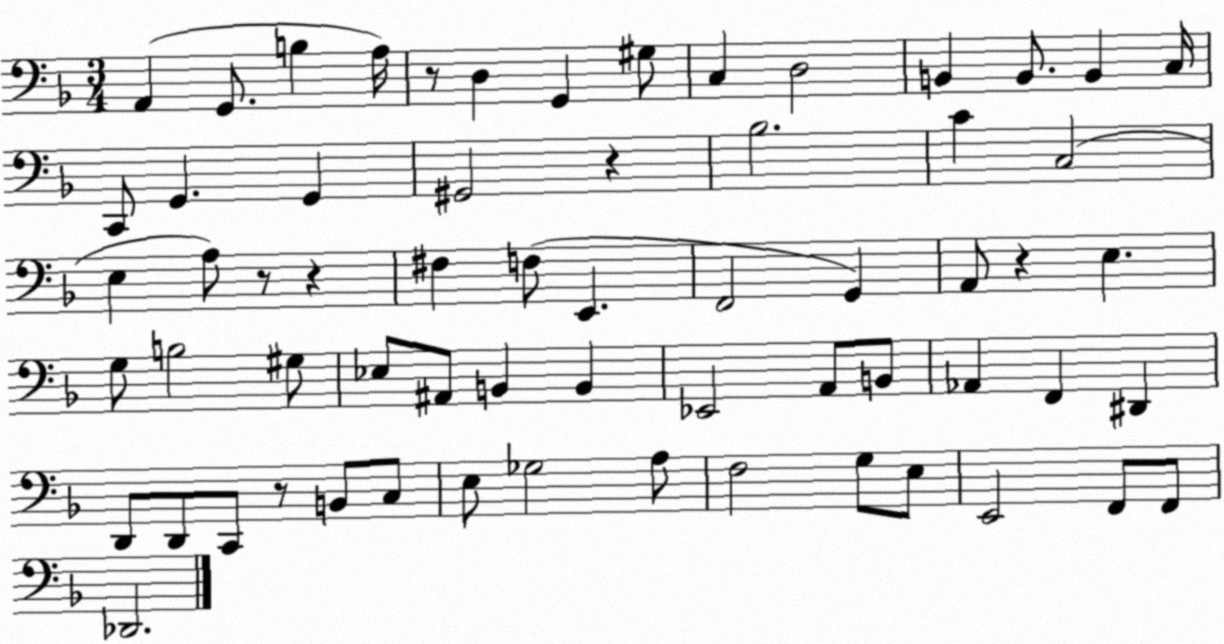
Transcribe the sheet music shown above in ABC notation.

X:1
T:
M:3/4
L:1/8
K:F clef=bass
(A,,2 G,,3/2 =B,2 A,/2) | z D,2 G,,2 ^G, | C,2 D,4 | =B,,2 =B,,3/2 =B,,2 C,/2 |
C,, G,,3 G,,2 | ^G,,4 z2 | B,6 | C2 (C,4 |
E,2 A,) z z2 | ^F,2 (=F, E,,3 | F,,4 G,,2) | A,, z2 E,3 |
G, =B,4 ^G, | _E, ^A,, =B,,2 =B,,2 | _E,,4 A,, =B,, | _A,,2 F,,2 ^D,,2 |
D,, D,, C,, z =B,, C, | E, _G,4 A, | F,4 G, E, | E,,4 F,, F,, |
_D,,6 |]